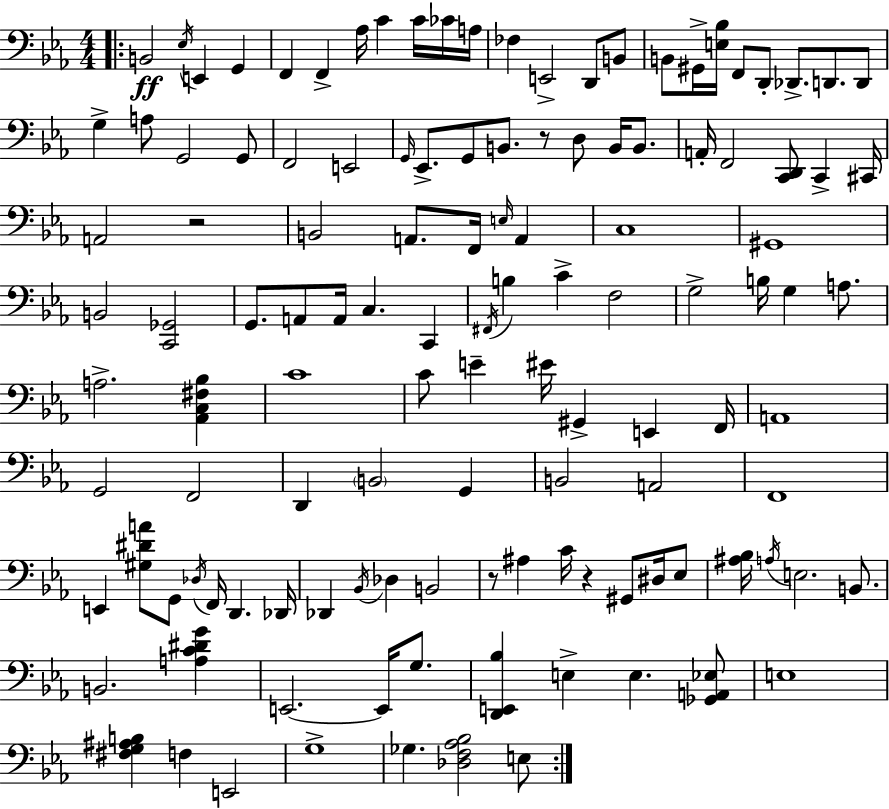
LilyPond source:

{
  \clef bass
  \numericTimeSignature
  \time 4/4
  \key c \minor
  \repeat volta 2 { \bar ".|:" b,2\ff \acciaccatura { ees16 } e,4 g,4 | f,4 f,4-> aes16 c'4 c'16 ces'16 a16 | fes4 e,2-> d,8 b,8 | b,8 gis,16-> <e bes>16 f,8 d,8-. des,8.-> d,8. d,8 | \break g4-> a8 g,2 g,8 | f,2 e,2 | \grace { g,16 } ees,8.-> g,8 b,8. r8 d8 b,16 b,8. | a,16-. f,2 <c, d,>8 c,4-> cis,16 | \break a,2 r2 | b,2 a,8. f,16 \grace { e16 } a,4 | c1 | gis,1 | \break b,2 <c, ges,>2 | g,8. a,8 a,16 c4. c,4 | \acciaccatura { fis,16 } b4 c'4-> f2 | g2-> b16 g4 a8. | \break a2.-> <aes, c fis bes>4 | c'1 | c'8 e'4-- eis'16 gis,4-> e,4 f,16 | a,1 | \break g,2 f,2 | d,4 \parenthesize b,2 g,4 | b,2 a,2 | f,1 | \break e,4 <gis dis' a'>8 g,8 \acciaccatura { des16 } f,16 d,4. des,16 | des,4 \acciaccatura { bes,16 } des4 b,2 | r8 ais4 c'16 r4 gis,8 dis16 ees8 | <ais bes>16 \acciaccatura { a16 } e2. b,8. | \break b,2. <a c' dis' g'>4 | e,2.~ e,16 g8. | <d, e, bes>4 e4-> e4. <ges, a, ees>8 | e1 | \break <fis g ais b>4 f4 e,2 | g1-> | ges4. <des f aes bes>2 e8 | }
}